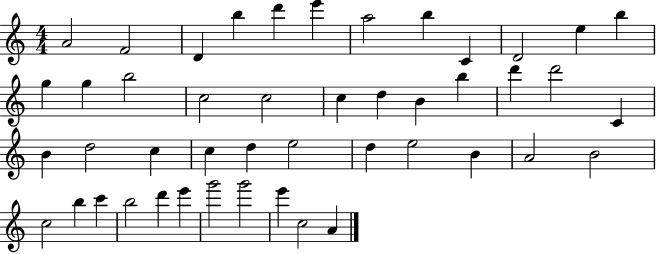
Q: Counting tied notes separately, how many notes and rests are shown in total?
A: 46